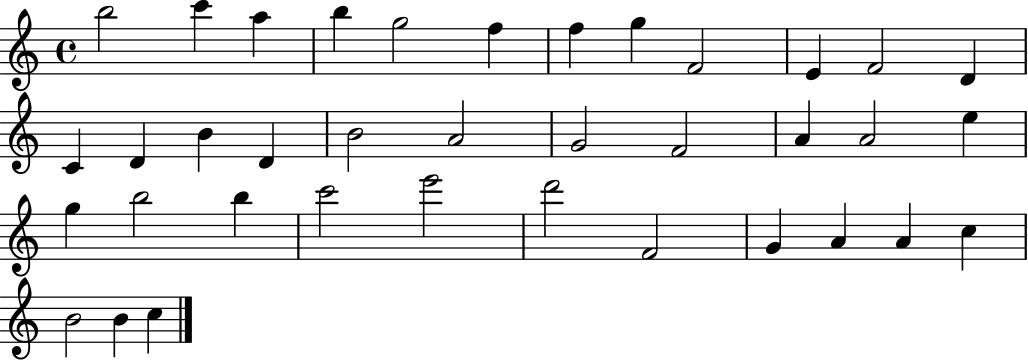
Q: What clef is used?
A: treble